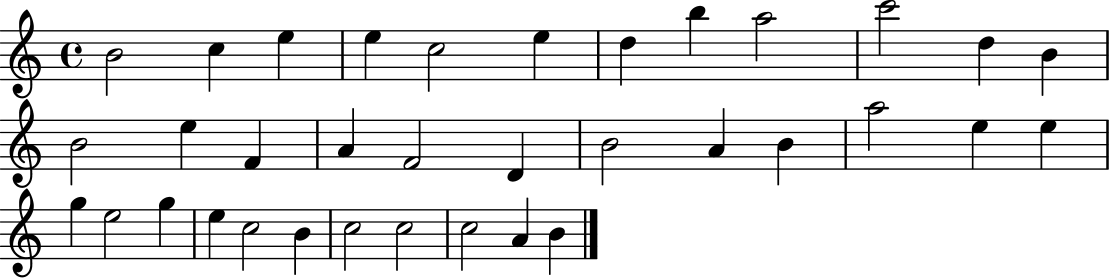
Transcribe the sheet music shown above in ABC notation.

X:1
T:
M:C
L:1/8
K:C
B4 c2 e2 | e2 c4 e2 | d2 b2 a4 | c'4 d2 B2 |
B4 e2 F2 | A2 F4 D2 | B4 A2 B2 | a4 e2 e2 |
g2 e4 g2 | e2 c4 B2 | c4 c4 | c4 A2 B2 |]